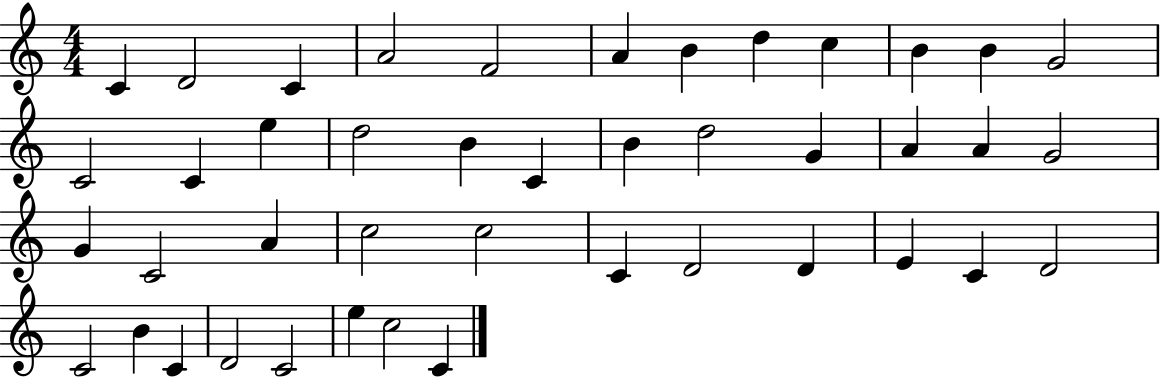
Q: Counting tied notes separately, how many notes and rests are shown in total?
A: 43